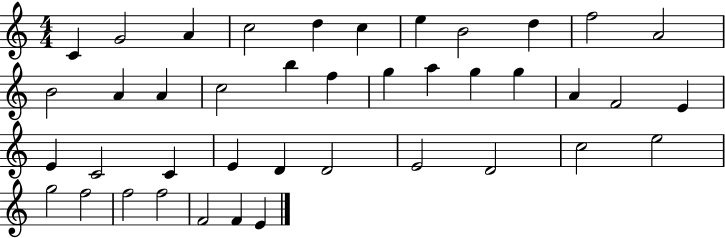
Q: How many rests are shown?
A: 0